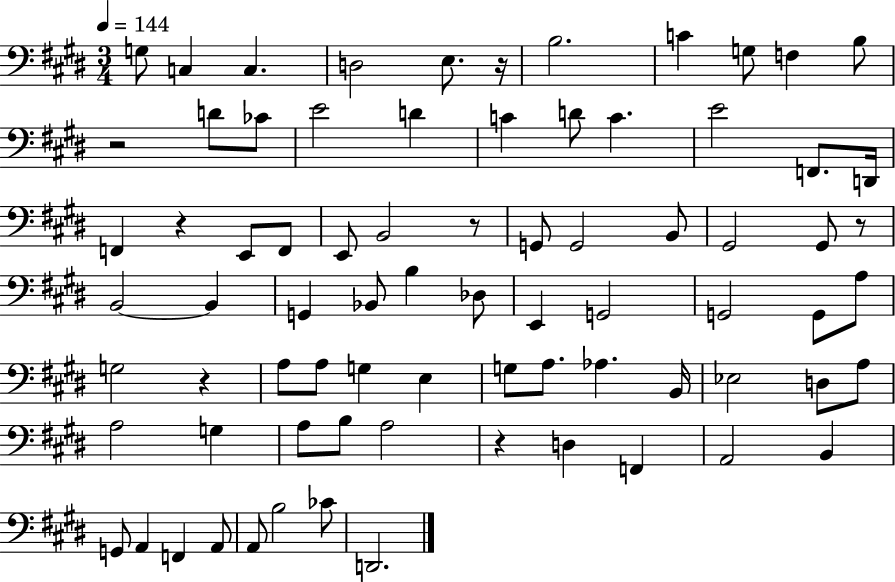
{
  \clef bass
  \numericTimeSignature
  \time 3/4
  \key e \major
  \tempo 4 = 144
  g8 c4 c4. | d2 e8. r16 | b2. | c'4 g8 f4 b8 | \break r2 d'8 ces'8 | e'2 d'4 | c'4 d'8 c'4. | e'2 f,8. d,16 | \break f,4 r4 e,8 f,8 | e,8 b,2 r8 | g,8 g,2 b,8 | gis,2 gis,8 r8 | \break b,2~ b,4 | g,4 bes,8 b4 des8 | e,4 g,2 | g,2 g,8 a8 | \break g2 r4 | a8 a8 g4 e4 | g8 a8. aes4. b,16 | ees2 d8 a8 | \break a2 g4 | a8 b8 a2 | r4 d4 f,4 | a,2 b,4 | \break g,8 a,4 f,4 a,8 | a,8 b2 ces'8 | d,2. | \bar "|."
}